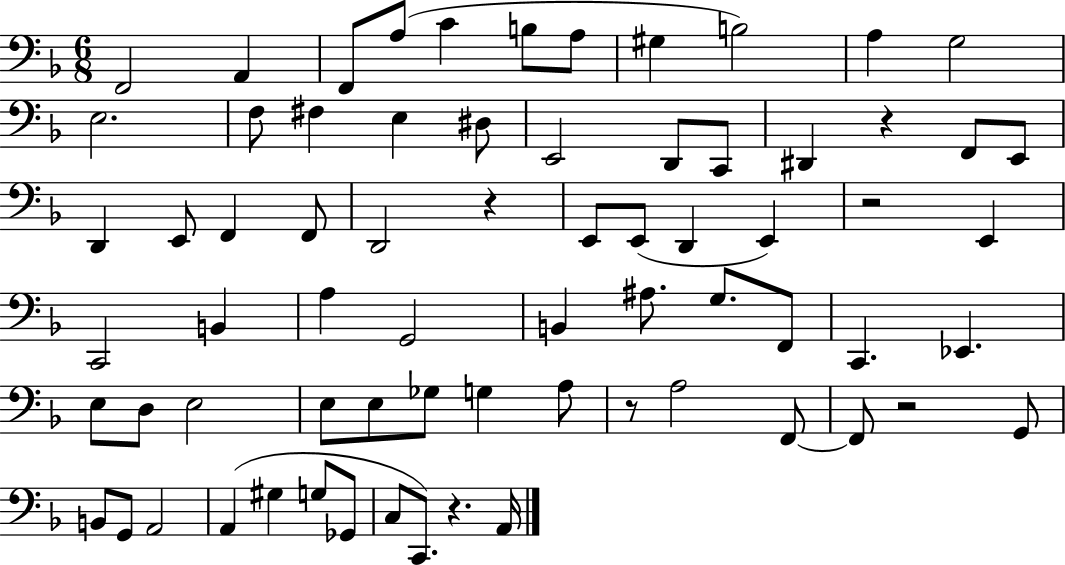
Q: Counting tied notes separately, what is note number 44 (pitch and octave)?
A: D3